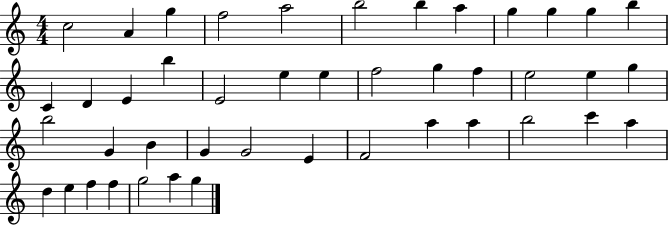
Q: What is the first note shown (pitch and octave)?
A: C5